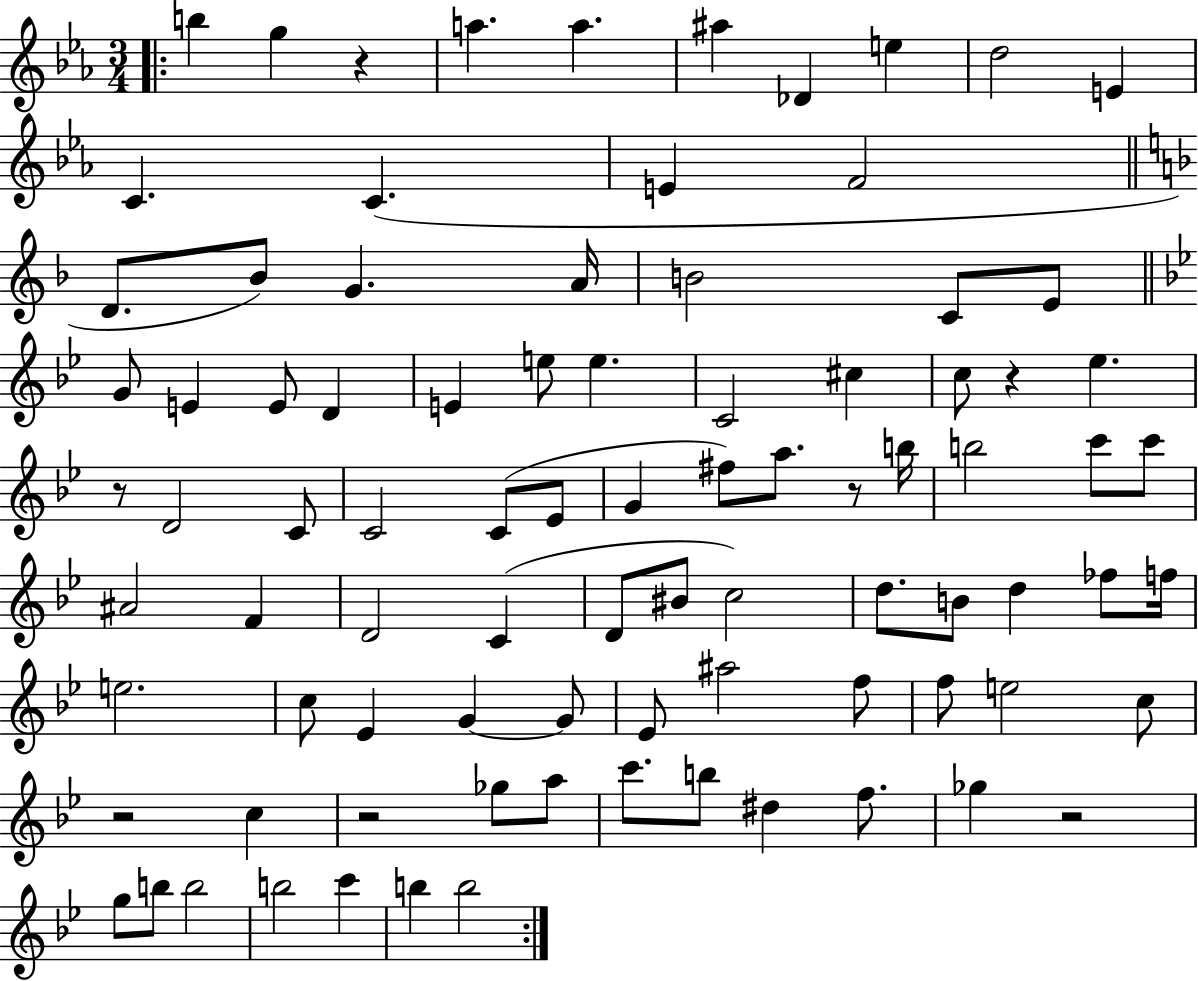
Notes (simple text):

B5/q G5/q R/q A5/q. A5/q. A#5/q Db4/q E5/q D5/h E4/q C4/q. C4/q. E4/q F4/h D4/e. Bb4/e G4/q. A4/s B4/h C4/e E4/e G4/e E4/q E4/e D4/q E4/q E5/e E5/q. C4/h C#5/q C5/e R/q Eb5/q. R/e D4/h C4/e C4/h C4/e Eb4/e G4/q F#5/e A5/e. R/e B5/s B5/h C6/e C6/e A#4/h F4/q D4/h C4/q D4/e B#4/e C5/h D5/e. B4/e D5/q Fb5/e F5/s E5/h. C5/e Eb4/q G4/q G4/e Eb4/e A#5/h F5/e F5/e E5/h C5/e R/h C5/q R/h Gb5/e A5/e C6/e. B5/e D#5/q F5/e. Gb5/q R/h G5/e B5/e B5/h B5/h C6/q B5/q B5/h